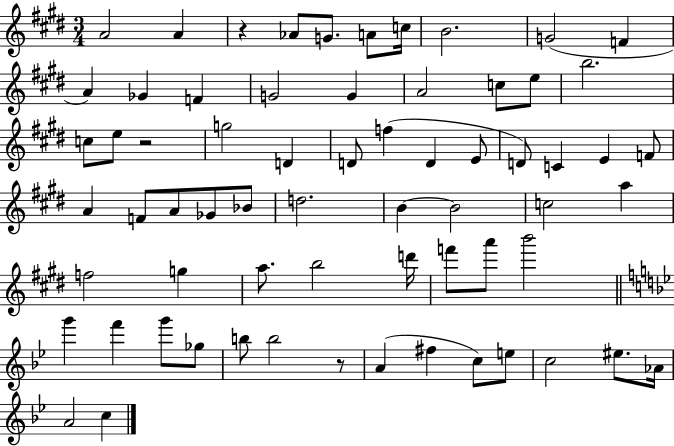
X:1
T:
M:3/4
L:1/8
K:E
A4 A2 | z2 _A =G3/2 =A =c/2 | B6 | (=G4 =F2 |
A2) _G2 =F2 | =G4 =G2 | A4 =c e | b6 |
=c e z4 | =g4 =D2 | =D (=f2 =D2 E | =D) =C2 E2 =F |
A2 =F A _G _B | =d6 | B2- B4 | =c4 a2 |
=f4 =g2 | a3/2 b4 =d'/2 | =f' a' b'4 ||
K:Gm
g'2 f'2 g' _g | =b =b4 z | (A2 ^f2 c) =e | c4 ^e3/2 _A/2 |
A4 c2 |]